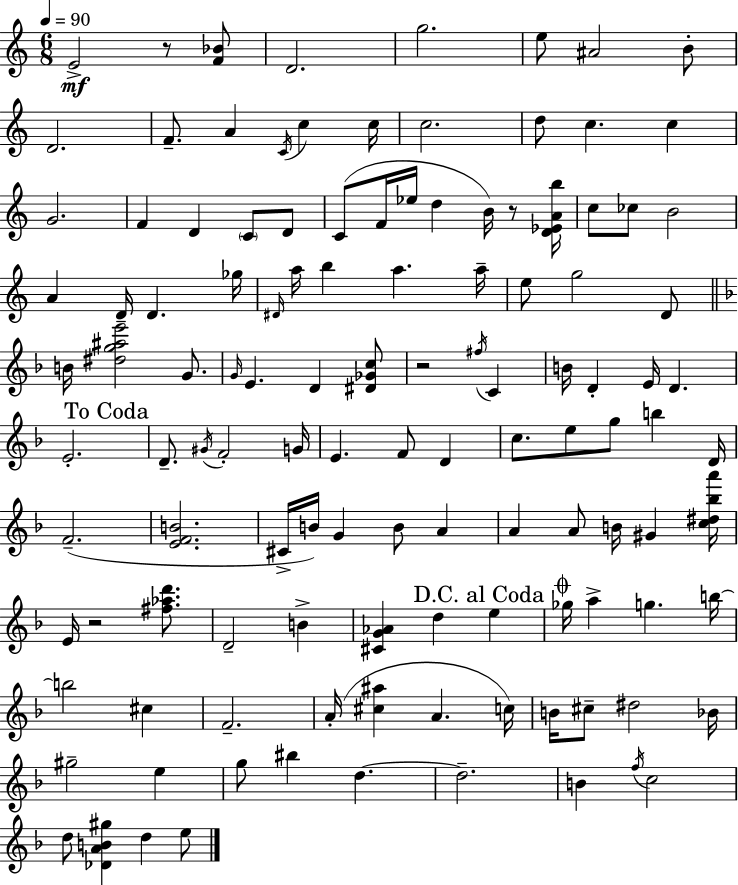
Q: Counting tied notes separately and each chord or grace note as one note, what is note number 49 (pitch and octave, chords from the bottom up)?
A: D4